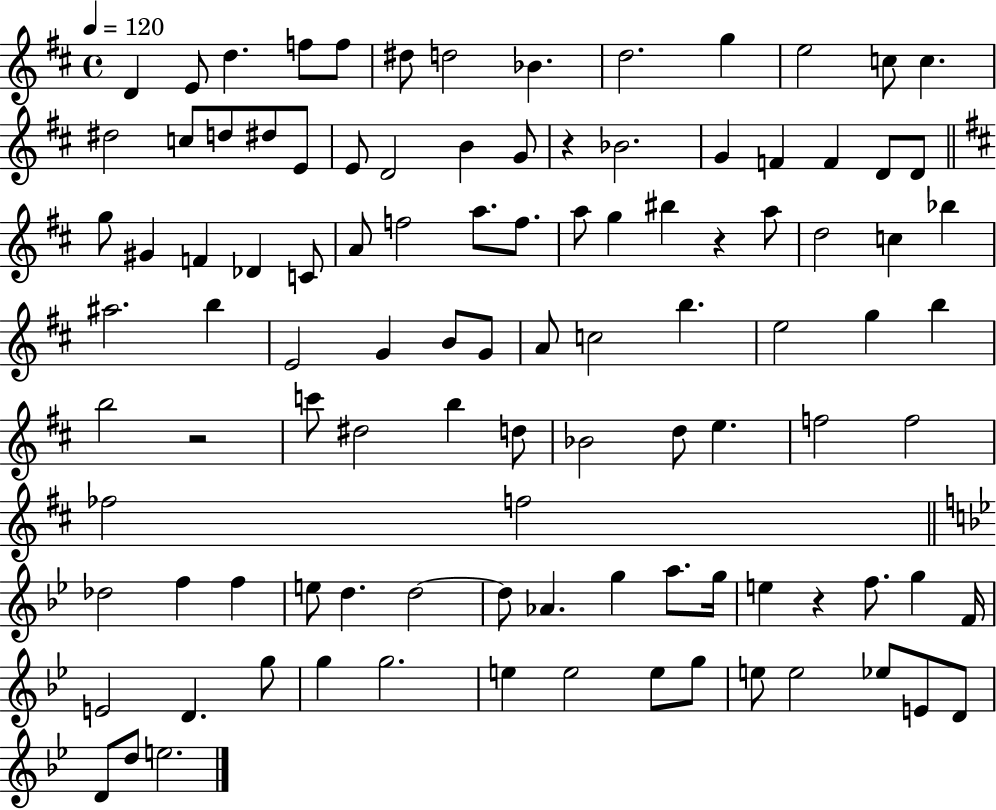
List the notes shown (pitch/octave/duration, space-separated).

D4/q E4/e D5/q. F5/e F5/e D#5/e D5/h Bb4/q. D5/h. G5/q E5/h C5/e C5/q. D#5/h C5/e D5/e D#5/e E4/e E4/e D4/h B4/q G4/e R/q Bb4/h. G4/q F4/q F4/q D4/e D4/e G5/e G#4/q F4/q Db4/q C4/e A4/e F5/h A5/e. F5/e. A5/e G5/q B#5/q R/q A5/e D5/h C5/q Bb5/q A#5/h. B5/q E4/h G4/q B4/e G4/e A4/e C5/h B5/q. E5/h G5/q B5/q B5/h R/h C6/e D#5/h B5/q D5/e Bb4/h D5/e E5/q. F5/h F5/h Fb5/h F5/h Db5/h F5/q F5/q E5/e D5/q. D5/h D5/e Ab4/q. G5/q A5/e. G5/s E5/q R/q F5/e. G5/q F4/s E4/h D4/q. G5/e G5/q G5/h. E5/q E5/h E5/e G5/e E5/e E5/h Eb5/e E4/e D4/e D4/e D5/e E5/h.